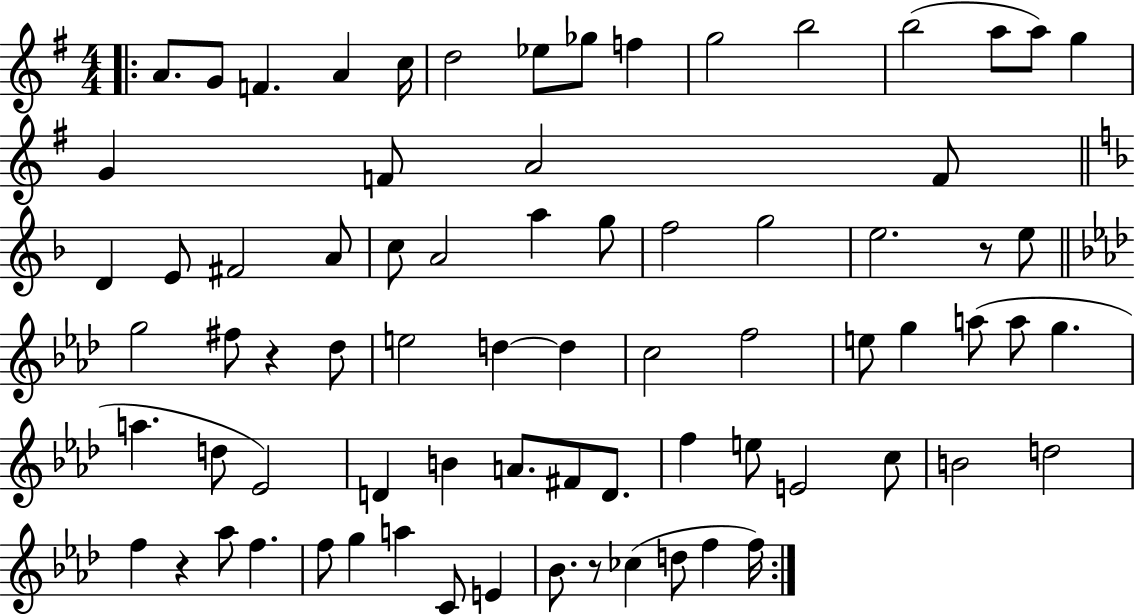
X:1
T:
M:4/4
L:1/8
K:G
|: A3/2 G =F3 A2 c/2 | d4 _e _g =f2 | g4 b4 | (b4 a a) g2 |
G2 =F A4 =F ||
K:F
D2 E ^F4 A | c A4 a2 g | f4 g4 | e6 z e ||
K:Fm
g4 ^f z2 d | =e4 =d2- =d2 | c4 f4 | =e g2 (=a =a g3 |
=a3 =d E4) | =D2 =B2 =A3/2 ^F =D3/2 | f2 =e =E4 c | =B4 =d4 |
f2 z2 a f3 | f g2 =a2 C =E2 | B3/2 z (_c2 =d f2 f/2) :|